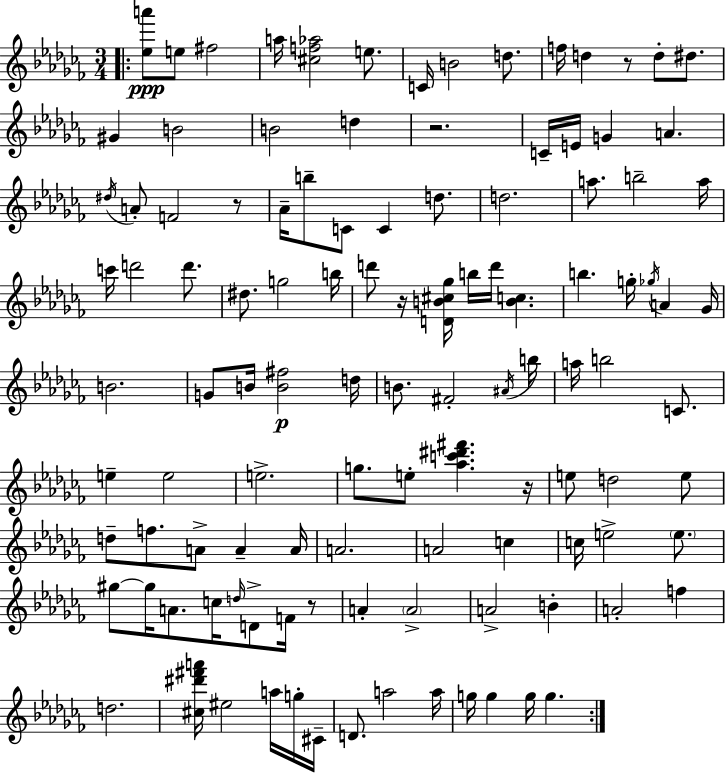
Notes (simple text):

[Eb5,A6]/e E5/e F#5/h A5/s [C#5,F5,Ab5]/h E5/e. C4/s B4/h D5/e. F5/s D5/q R/e D5/e D#5/e. G#4/q B4/h B4/h D5/q R/h. C4/s E4/s G4/q A4/q. {D#5/s} A4/e F4/h R/e Ab4/s B5/e C4/e C4/q D5/e. D5/h. A5/e. B5/h A5/s C6/s D6/h D6/e. D#5/e. G5/h B5/s D6/e R/s [D4,B4,C#5,Gb5]/s B5/s D6/s [B4,C5]/q. B5/q. G5/s {Gb5/s} A4/q Gb4/s B4/h. G4/e B4/s [B4,F#5]/h D5/s B4/e. F#4/h {A#4/s} B5/s A5/s B5/h C4/e. E5/q E5/h E5/h. G5/e. E5/e [Ab5,C6,D#6,F#6]/q. R/s E5/e D5/h E5/e D5/e F5/e. A4/e A4/q A4/s A4/h. A4/h C5/q C5/s E5/h E5/e. G#5/e G#5/s A4/e. C5/s {D5/s} D4/e F4/s R/e A4/q A4/h A4/h B4/q A4/h F5/q D5/h. [C#5,D#6,F#6,A6]/s E#5/h A5/s G5/s C#4/s D4/e. A5/h A5/s G5/s G5/q G5/s G5/q.